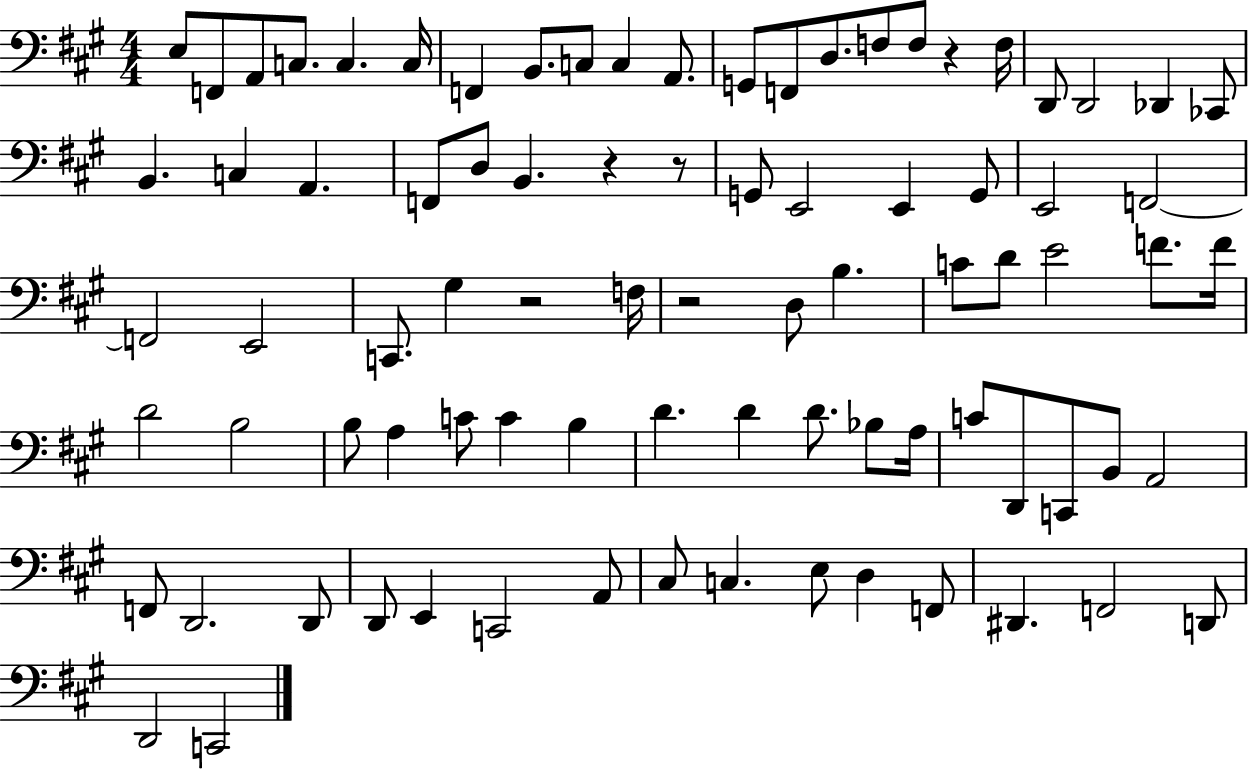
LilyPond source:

{
  \clef bass
  \numericTimeSignature
  \time 4/4
  \key a \major
  e8 f,8 a,8 c8. c4. c16 | f,4 b,8. c8 c4 a,8. | g,8 f,8 d8. f8 f8 r4 f16 | d,8 d,2 des,4 ces,8 | \break b,4. c4 a,4. | f,8 d8 b,4. r4 r8 | g,8 e,2 e,4 g,8 | e,2 f,2~ | \break f,2 e,2 | c,8. gis4 r2 f16 | r2 d8 b4. | c'8 d'8 e'2 f'8. f'16 | \break d'2 b2 | b8 a4 c'8 c'4 b4 | d'4. d'4 d'8. bes8 a16 | c'8 d,8 c,8 b,8 a,2 | \break f,8 d,2. d,8 | d,8 e,4 c,2 a,8 | cis8 c4. e8 d4 f,8 | dis,4. f,2 d,8 | \break d,2 c,2 | \bar "|."
}